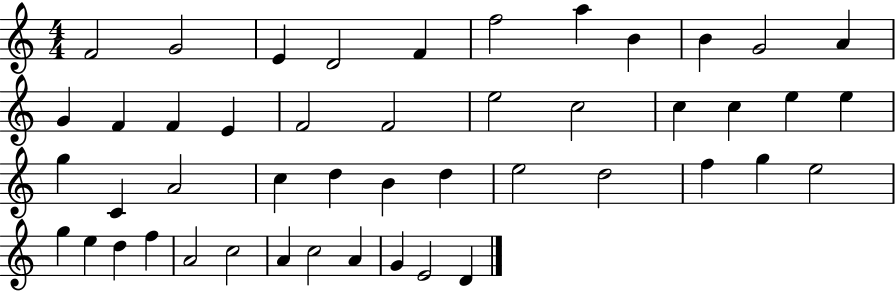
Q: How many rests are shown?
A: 0